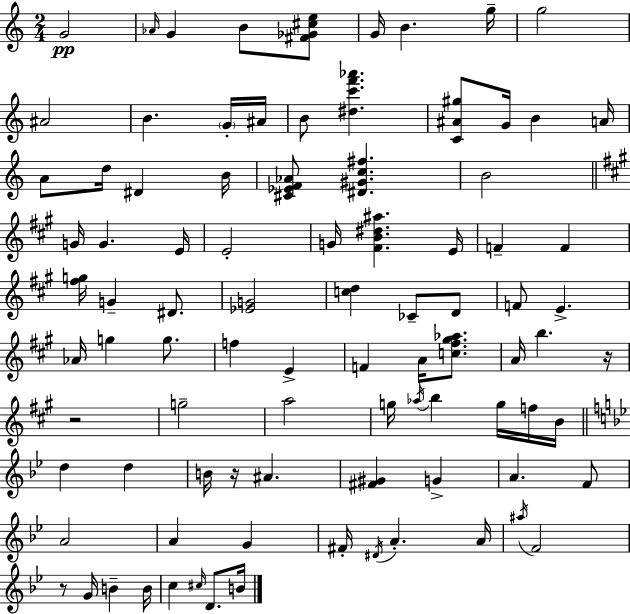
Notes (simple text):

G4/h {Ab4/s} G4/q B4/e [F#4,Gb4,C#5,E5]/e G4/s B4/q. G5/s G5/h A#4/h B4/q. G4/s A#4/s B4/e [D#5,C6,F6,Ab6]/q. [C4,A#4,G#5]/e G4/s B4/q A4/s A4/e D5/s D#4/q B4/s [C#4,Eb4,F4,Ab4]/e [D#4,G#4,C5,F#5]/q. B4/h G4/s G4/q. E4/s E4/h G4/s [F#4,B4,D#5,A#5]/q. E4/s F4/q F4/q [F#5,G5]/s G4/q D#4/e. [Eb4,G4]/h [C5,D5]/q Cb4/e D4/e F4/e E4/q. Ab4/s G5/q G5/e. F5/q E4/q F4/q A4/s [C5,F#5,G#5,Ab5]/e. A4/s B5/q. R/s R/h G5/h A5/h G5/s {Ab5/s} B5/q G5/s F5/s B4/s D5/q D5/q B4/s R/s A#4/q. [F#4,G#4]/q G4/q A4/q. F4/e A4/h A4/q G4/q F#4/s {D#4/s} A4/q. A4/s {A#5/s} F4/h R/e G4/s B4/q B4/s C5/q {C#5/s} D4/e. B4/s